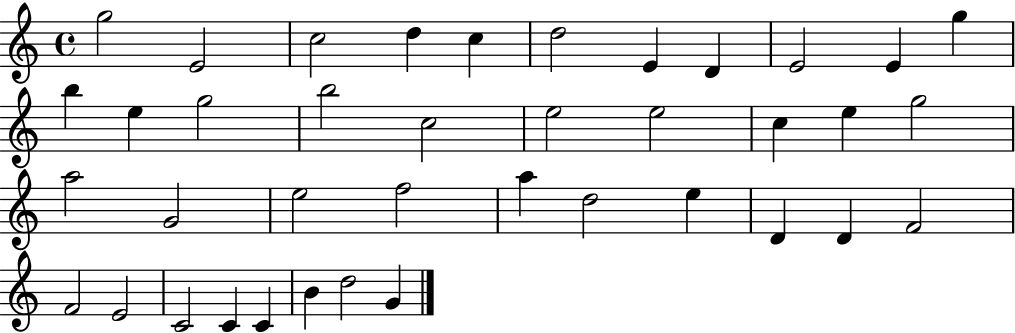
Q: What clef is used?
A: treble